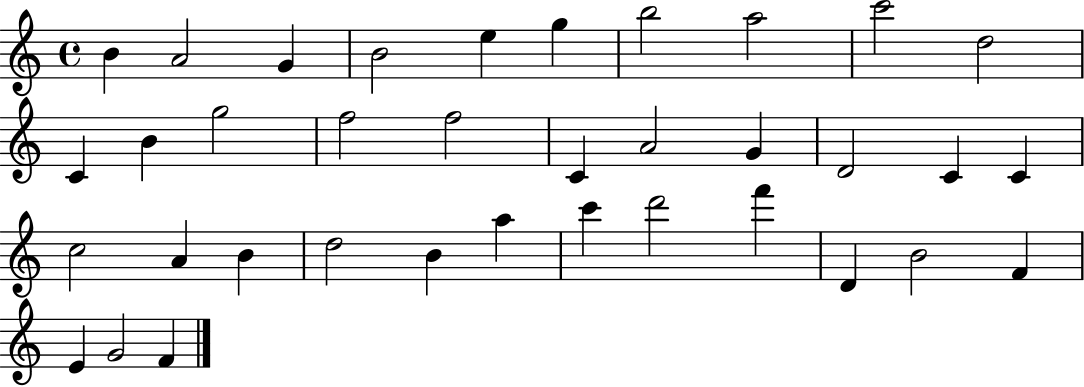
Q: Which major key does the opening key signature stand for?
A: C major